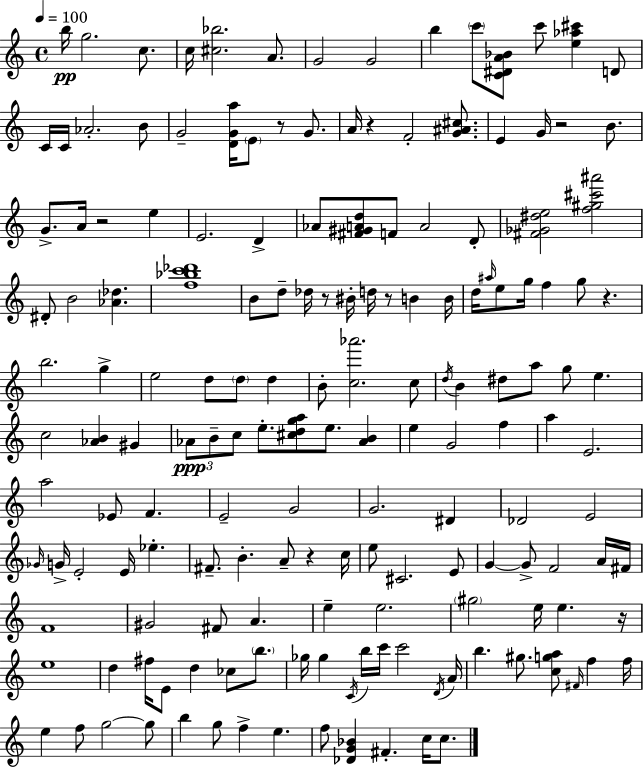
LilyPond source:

{
  \clef treble
  \time 4/4
  \defaultTimeSignature
  \key a \minor
  \tempo 4 = 100
  b''16\pp g''2. c''8. | c''16 <cis'' bes''>2. a'8. | g'2 g'2 | b''4 \parenthesize c'''8 <c' dis' a' bes'>8 c'''8 <e'' aes'' cis'''>4 d'8 | \break c'16 c'16 aes'2.-. b'8 | g'2-- <d' g' a''>16 \parenthesize e'8 r8 g'8. | a'16 r4 f'2-. <g' ais' cis''>8. | e'4 g'16 r2 b'8. | \break g'8.-> a'16 r2 e''4 | e'2. d'4-> | aes'8 <fis' gis' a' d''>8 f'8 a'2 d'8-. | <fis' ges' dis'' e''>2 <f'' gis'' cis''' ais'''>2 | \break dis'8-. b'2 <aes' des''>4. | <f'' bes'' c''' des'''>1 | b'8 d''8-- des''16 r8 bis'16-. d''16 r8 b'4 b'16 | d''16 \grace { ais''16 } e''8 g''16 f''4 g''8 r4. | \break b''2. g''4-> | e''2 d''8 \parenthesize d''8 d''4 | b'8-. <c'' aes'''>2. c''8 | \acciaccatura { d''16 } b'4 dis''8 a''8 g''8 e''4. | \break c''2 <aes' b'>4 gis'4 | \tuplet 3/2 { aes'8\ppp b'8-- c''8 } e''8.-. <cis'' d'' g'' a''>8 e''8. <aes' b'>4 | e''4 g'2 f''4 | a''4 e'2. | \break a''2 ees'8 f'4. | e'2-- g'2 | g'2. dis'4 | des'2 e'2 | \break \grace { ges'16 } g'16-> e'2-. e'16 ees''4.-. | fis'8.-- b'4.-. a'8-- r4 c''16 | e''8 cis'2. e'8 | g'4~ g'8-> f'2 a'16 fis'16 | \break f'1 | gis'2 fis'8 a'4. | e''4-- e''2. | \parenthesize gis''2 e''16 e''4. r16 | \break e''1 | d''4 fis''16 e'8 d''4 ces''8 \parenthesize b''8. | ges''16 ges''4 \acciaccatura { c'16 } b''16 c'''16 c'''2 \acciaccatura { d'16 } a'16 | b''4. gis''8. <c'' g'' a''>8 \grace { fis'16 } f''4 f''16 | \break e''4 f''8 g''2~ g''8 | b''4 g''8 f''4-> e''4. | f''8 <des' g' bes'>4 fis'4.-. c''16 c''8. | \bar "|."
}